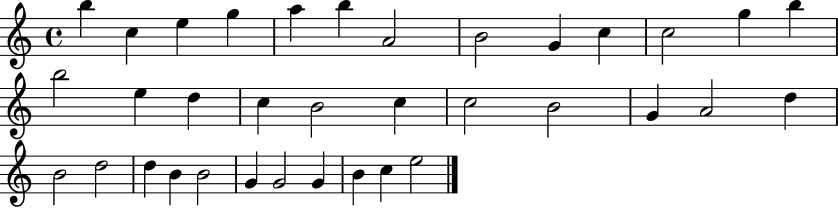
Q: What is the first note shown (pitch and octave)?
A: B5